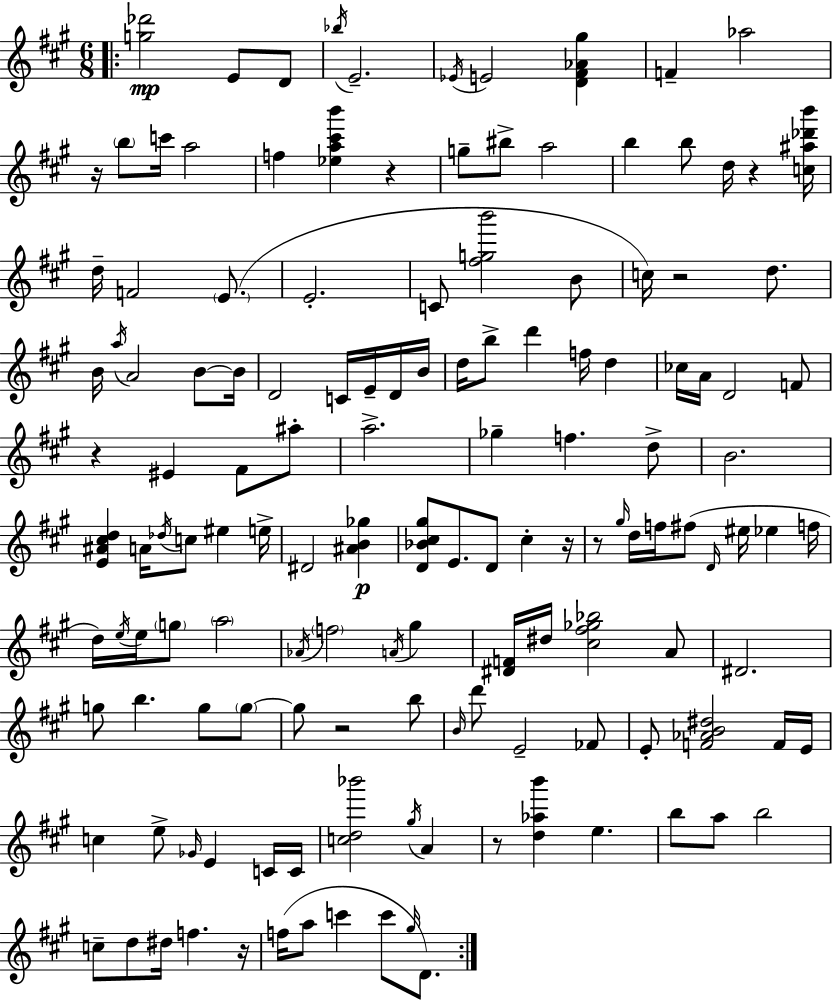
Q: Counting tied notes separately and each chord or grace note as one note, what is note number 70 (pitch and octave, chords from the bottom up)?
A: C#5